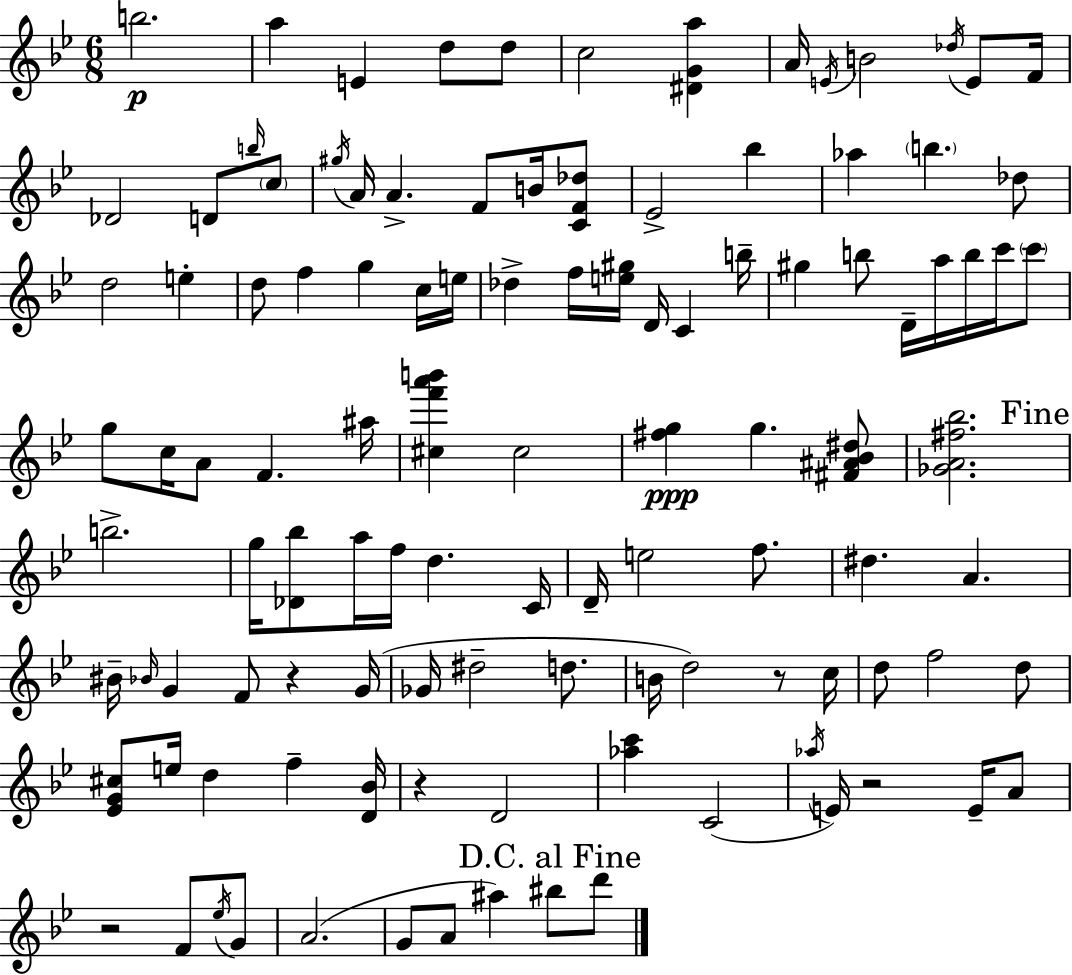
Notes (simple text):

B5/h. A5/q E4/q D5/e D5/e C5/h [D#4,G4,A5]/q A4/s {E4/s} B4/h {Db5/s} E4/e F4/s Db4/h D4/e {B5/s} C5/e {G#5/s} A4/s A4/q. F4/e B4/s [C4,F4,Db5]/e Eb4/h Bb5/q Ab5/q B5/q. Db5/e D5/h E5/q D5/e F5/q G5/q C5/s E5/s Db5/q F5/s [E5,G#5]/s D4/s C4/q B5/s G#5/q B5/e D4/s A5/s B5/s C6/s C6/e G5/e C5/s A4/e F4/q. A#5/s [C#5,F6,A6,B6]/q C#5/h [F#5,G5]/q G5/q. [F#4,A#4,Bb4,D#5]/e [Gb4,A4,F#5,Bb5]/h. B5/h. G5/s [Db4,Bb5]/e A5/s F5/s D5/q. C4/s D4/s E5/h F5/e. D#5/q. A4/q. B#4/s {Bb4/s} G4/q F4/e R/q G4/s Gb4/s D#5/h D5/e. B4/s D5/h R/e C5/s D5/e F5/h D5/e [Eb4,G4,C#5]/e E5/s D5/q F5/q [D4,Bb4]/s R/q D4/h [Ab5,C6]/q C4/h {Ab5/s} E4/s R/h E4/s A4/e R/h F4/e {Eb5/s} G4/e A4/h. G4/e A4/e A#5/q B#5/e D6/e